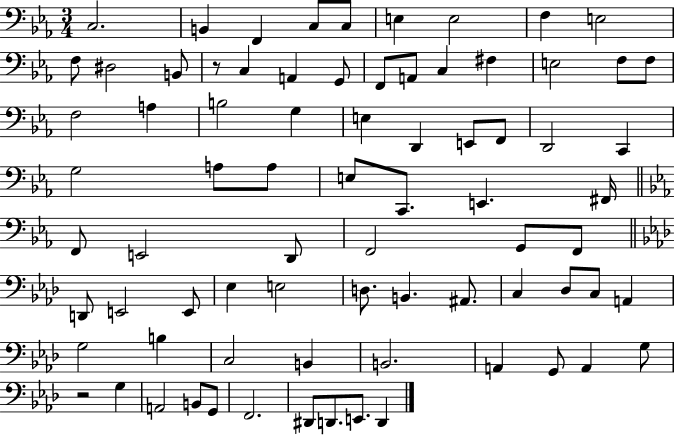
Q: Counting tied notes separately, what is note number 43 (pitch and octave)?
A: F2